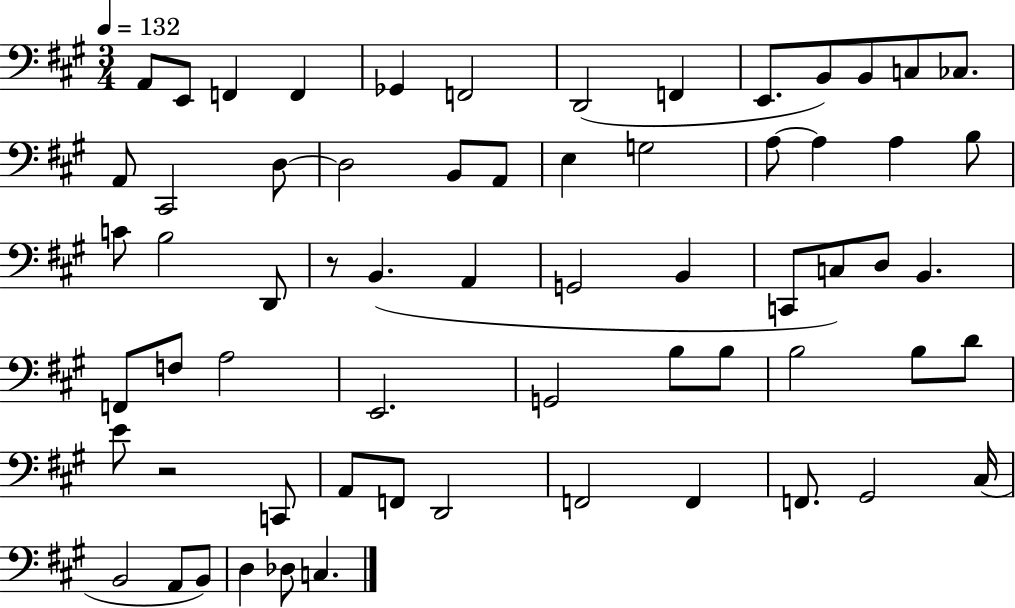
X:1
T:
M:3/4
L:1/8
Q:1/4=132
K:A clef=bass
A,, E,, =F,,2 =F,,2 | _G,,2 =F,,4 | (D,,4 =F,,2 | E,,3/2 B,,) B,, =C, _C,3/2 |
A,, C,,4 D,- | D,4 B,, A,, | E,2 =G,4 | A,- A,2 A,2 B, |
=C B,4 D,, | z (B,,3 A,,2 | =G,,4 B,,2 | =C,, =C,) D, B,,3 |
=F,, =F, A,4 | E,,6 | =G,,4 B, B, | B,4 B, D |
E z4 =C,, | A,, =F,, D,,4 | =F,,4 =F,,2 | =F,,3/2 G,,4 (C,/2 |
B,,4 A,, B,,) | D,2 _D, =C,3 |]